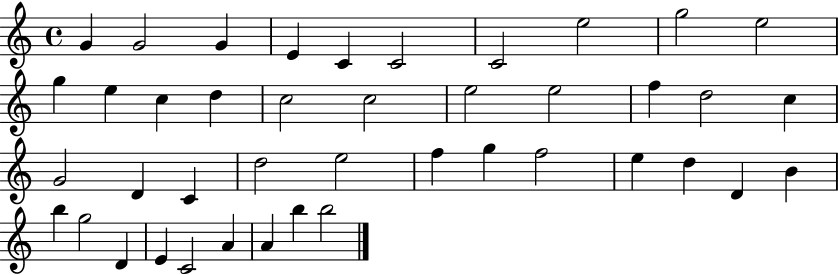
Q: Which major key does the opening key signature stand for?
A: C major